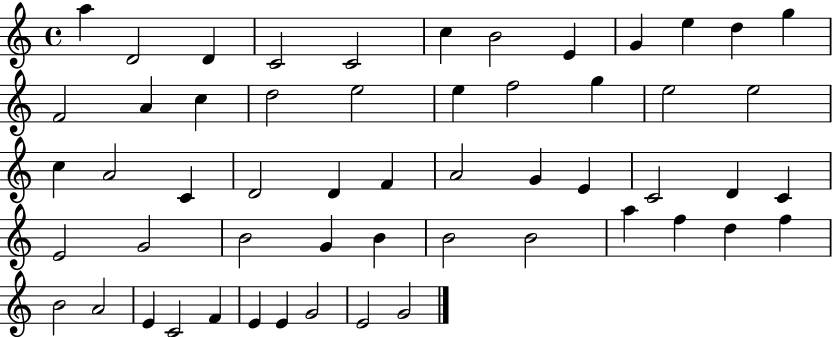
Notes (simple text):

A5/q D4/h D4/q C4/h C4/h C5/q B4/h E4/q G4/q E5/q D5/q G5/q F4/h A4/q C5/q D5/h E5/h E5/q F5/h G5/q E5/h E5/h C5/q A4/h C4/q D4/h D4/q F4/q A4/h G4/q E4/q C4/h D4/q C4/q E4/h G4/h B4/h G4/q B4/q B4/h B4/h A5/q F5/q D5/q F5/q B4/h A4/h E4/q C4/h F4/q E4/q E4/q G4/h E4/h G4/h